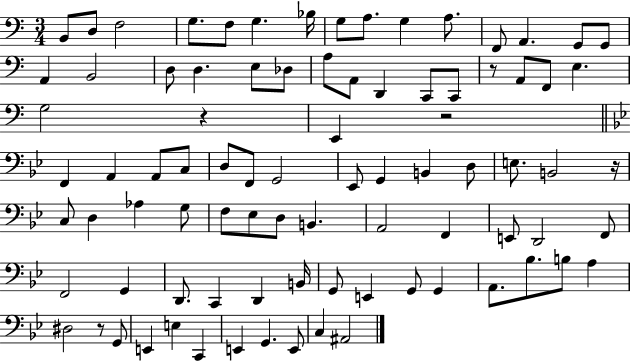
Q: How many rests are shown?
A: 5